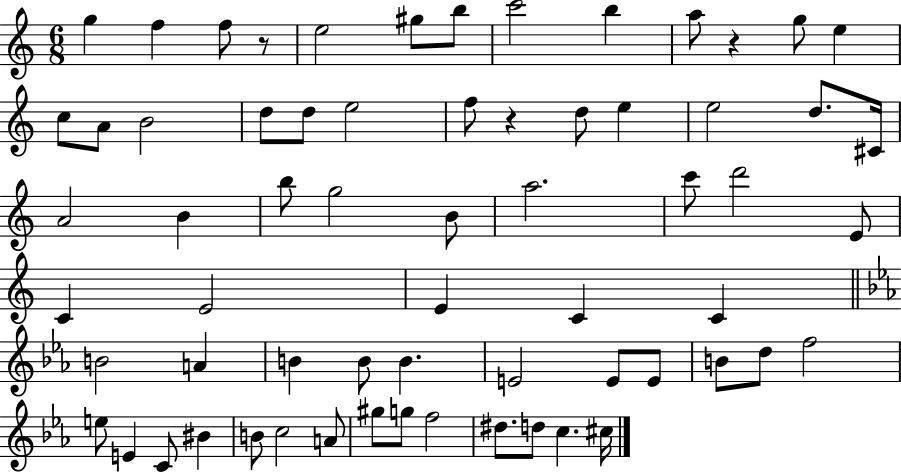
G5/q F5/q F5/e R/e E5/h G#5/e B5/e C6/h B5/q A5/e R/q G5/e E5/q C5/e A4/e B4/h D5/e D5/e E5/h F5/e R/q D5/e E5/q E5/h D5/e. C#4/s A4/h B4/q B5/e G5/h B4/e A5/h. C6/e D6/h E4/e C4/q E4/h E4/q C4/q C4/q B4/h A4/q B4/q B4/e B4/q. E4/h E4/e E4/e B4/e D5/e F5/h E5/e E4/q C4/e B#4/q B4/e C5/h A4/e G#5/e G5/e F5/h D#5/e. D5/e C5/q. C#5/s